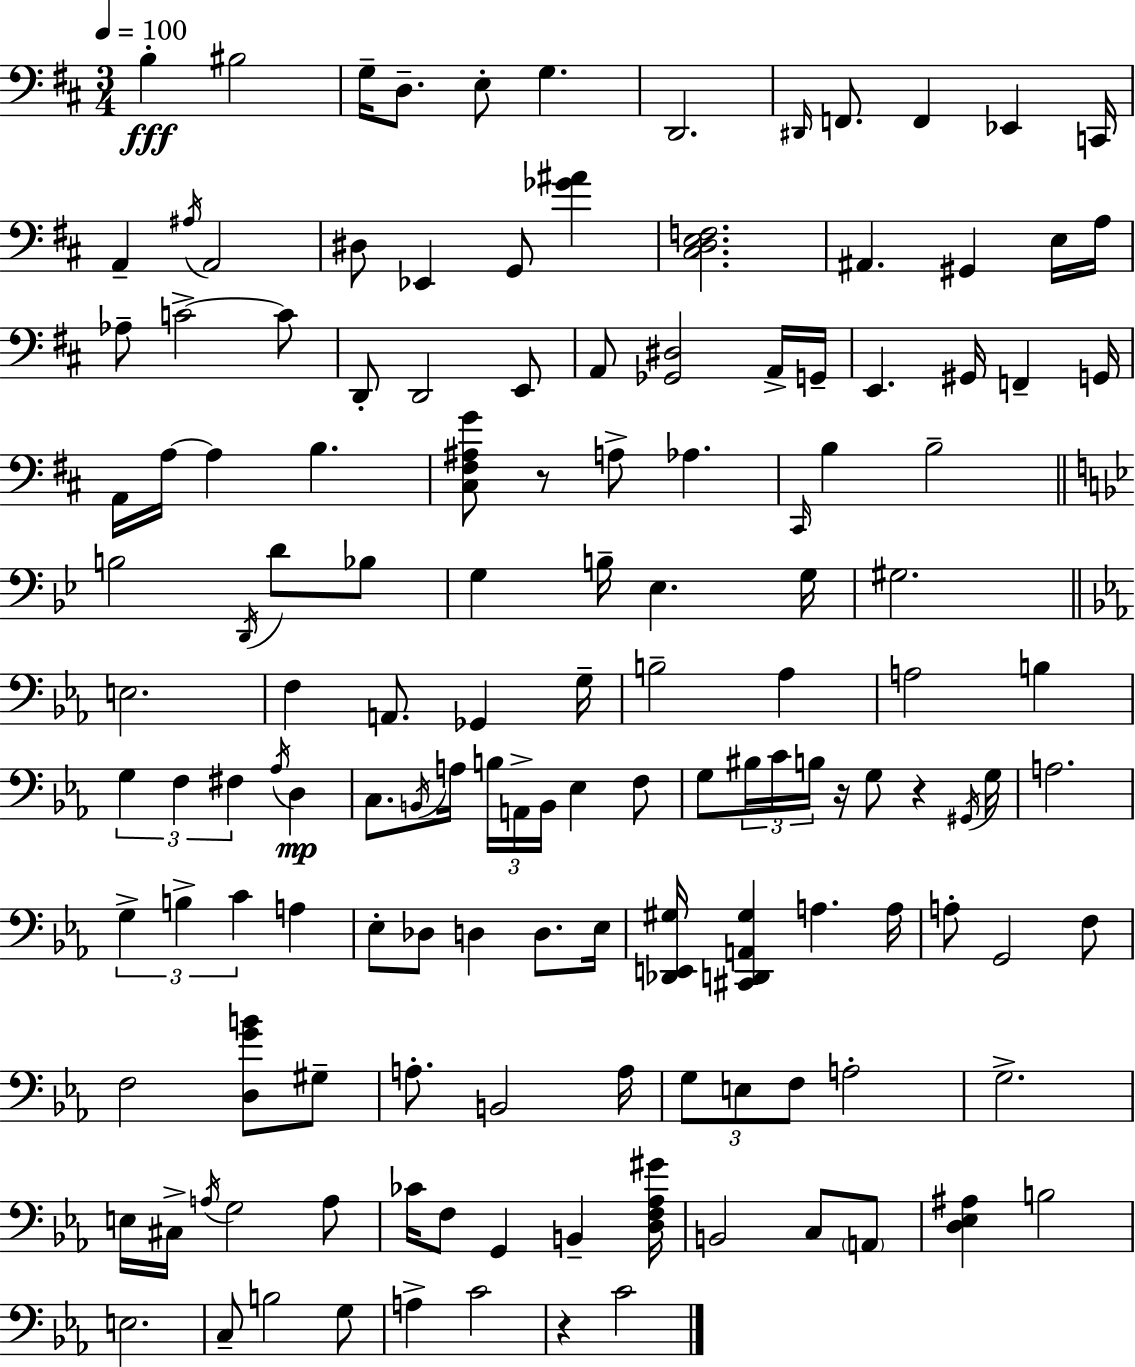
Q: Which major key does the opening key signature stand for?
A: D major